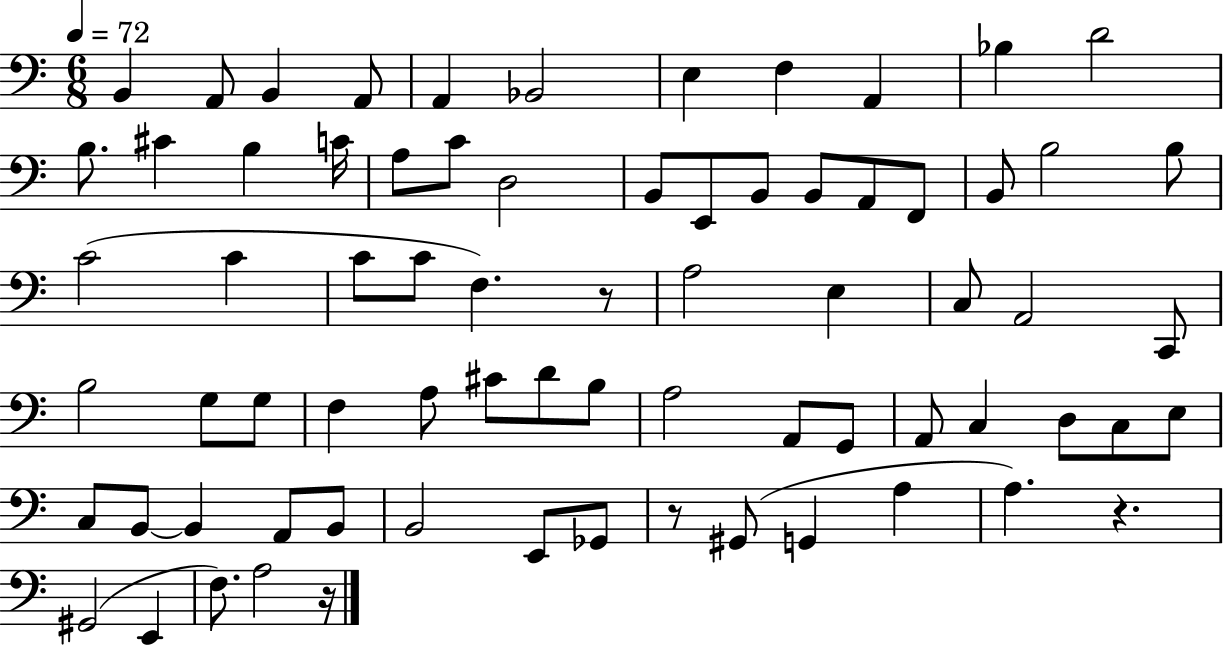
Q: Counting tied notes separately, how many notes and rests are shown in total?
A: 73